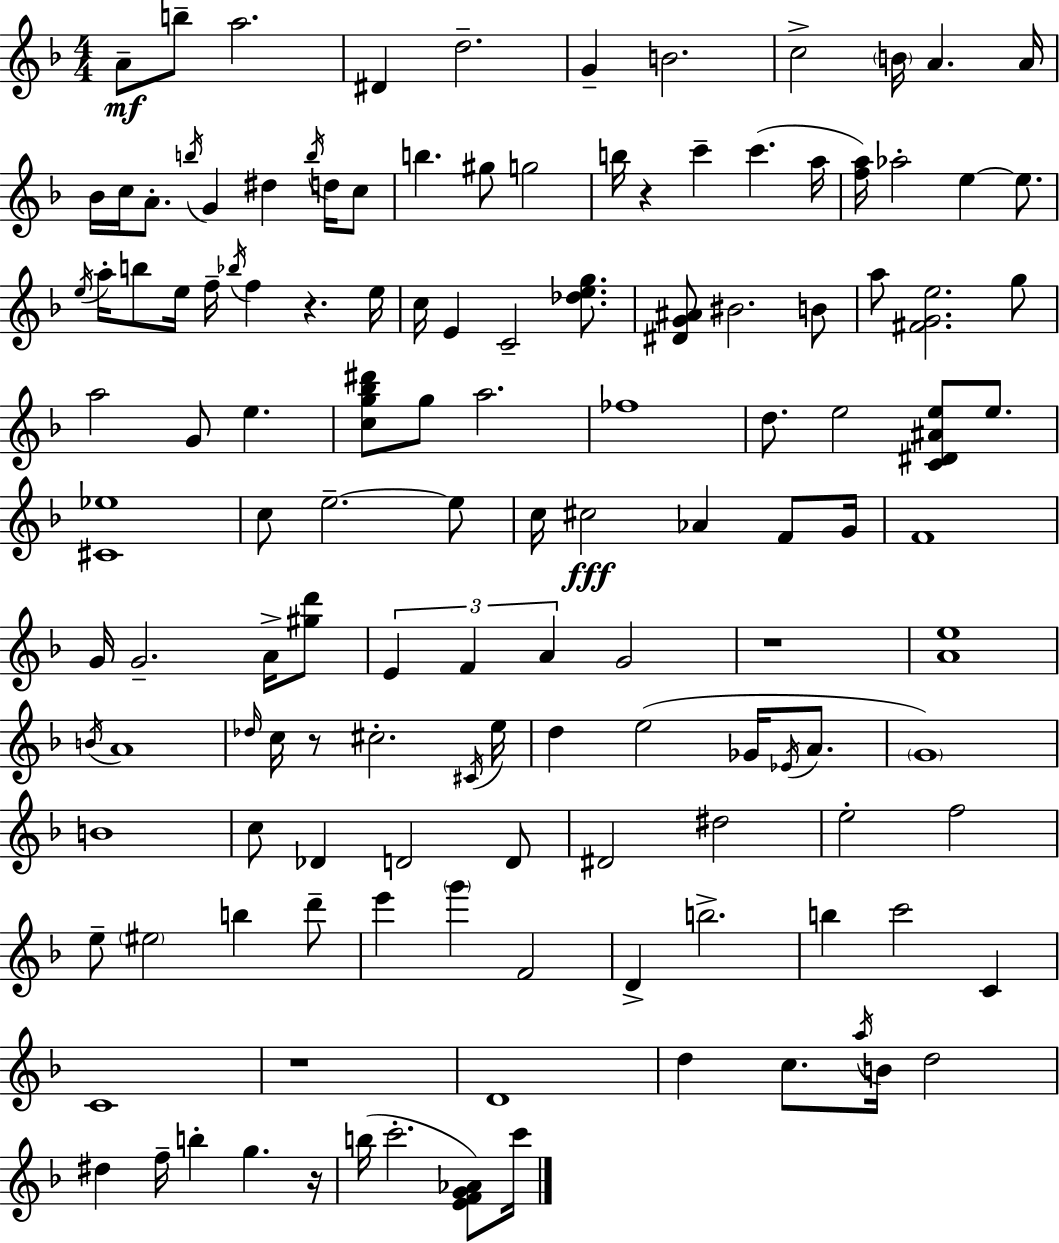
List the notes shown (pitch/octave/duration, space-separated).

A4/e B5/e A5/h. D#4/q D5/h. G4/q B4/h. C5/h B4/s A4/q. A4/s Bb4/s C5/s A4/e. {B5/s} G4/q D#5/q {B5/s} D5/s C5/e B5/q. G#5/e G5/h B5/s R/q C6/q C6/q. A5/s [F5,A5]/s Ab5/h E5/q E5/e. {E5/s} A5/s B5/e E5/s F5/s {Bb5/s} F5/q R/q. E5/s C5/s E4/q C4/h [Db5,E5,G5]/e. [D#4,G4,A#4]/e B#4/h. B4/e A5/e [F#4,G4,E5]/h. G5/e A5/h G4/e E5/q. [C5,G5,Bb5,D#6]/e G5/e A5/h. Fb5/w D5/e. E5/h [C4,D#4,A#4,E5]/e E5/e. [C#4,Eb5]/w C5/e E5/h. E5/e C5/s C#5/h Ab4/q F4/e G4/s F4/w G4/s G4/h. A4/s [G#5,D6]/e 3(E4/q F4/q A4/q) G4/h R/w [A4,E5]/w {B4/s} A4/w {Db5/s} C5/s R/e C#5/h. {C#4/s} E5/s D5/q E5/h Gb4/s {Eb4/s} A4/e. G4/w B4/w C5/e Db4/q D4/h D4/e D#4/h D#5/h E5/h F5/h E5/e E#5/h B5/q D6/e E6/q G6/q F4/h D4/q B5/h. B5/q C6/h C4/q C4/w R/w D4/w D5/q C5/e. {A5/s} B4/s D5/h D#5/q F5/s B5/q G5/q. R/s B5/s C6/h. [E4,F4,G4,Ab4]/e C6/s